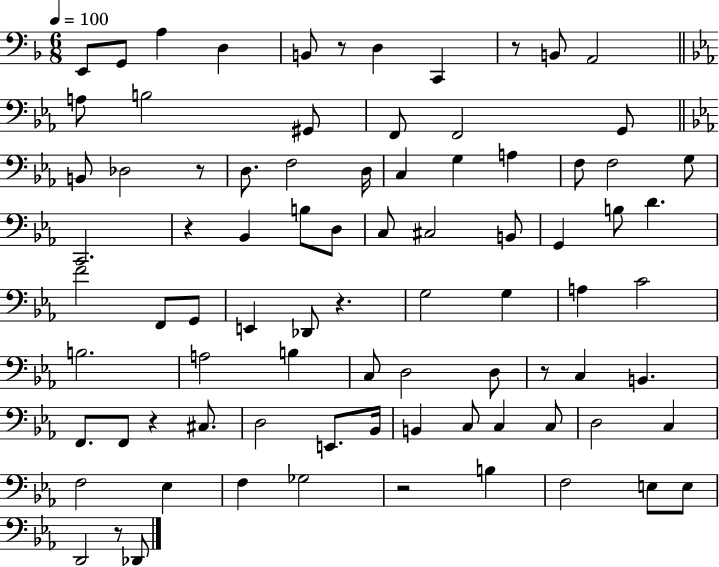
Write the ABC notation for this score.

X:1
T:
M:6/8
L:1/8
Q:1/4=100
K:F clef=bass
E,, G,, A,2 D,2 | =B,, z D,2 C,,2 | z =B,, A,,4 ||
K:Eb clef=bass
=A, =B,4 ^G,, | F,, F,,4 G,, ||
K:Eb clef=bass
=B,, _D,4 z | D,3/2 F,4 D,/2 | C,2 G,2 =A,2 | F, F,4 G, |
C,,6 | z2 B,,2 =B, D, | C, ^C,4 =B,, | G,,2 =B, D3 |
F4 F,, G,, | =E,,2 _D,, z3 | G,4 G,2 | =A,2 C4 |
=B,6 | =A,4 =B,2 | C, D,4 D, | z C,2 =B,,3 |
F,,3/2 F,, z2 ^C,3/2 | D,4 =E,,3/2 B,,/2 | =B,,2 C, C,2 C, | D,4 C,2 |
F,4 E,2 | F,2 _G,4 | z4 =B,2 | F,4 =E, =E, |
D,,4 z _D,, |]